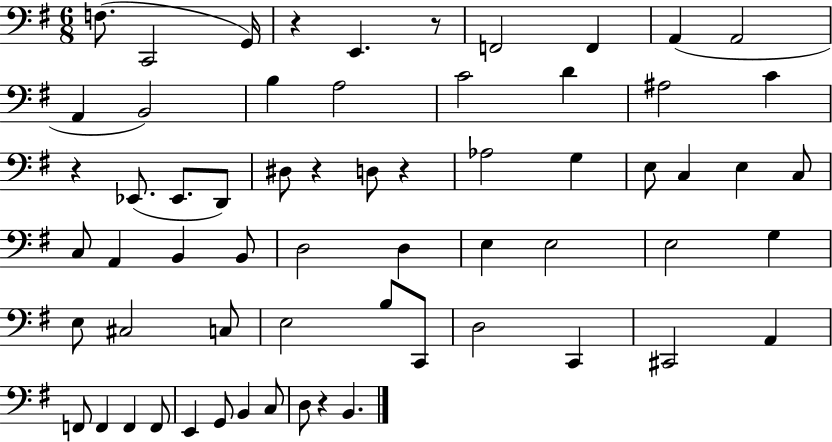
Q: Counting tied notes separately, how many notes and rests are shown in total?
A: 63